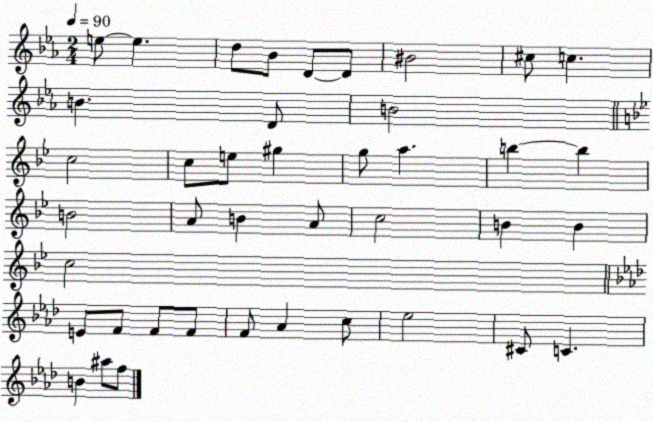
X:1
T:
M:2/4
L:1/8
Q:1/4=90
K:Eb
=e- =e3 | d B D- D | ^B4 | ^c =c3 |
=B3 D | =B4 ||
K:Bb
c4 | c =e ^g2 | g a3 | =b2- =b2 |
=B4 | A =B2 A | c4 | =B2 =B2 |
c4 ||
K:Fm
=E F F F | F A2 c | e4 | ^C =C3 |
=B2 ^a f |]